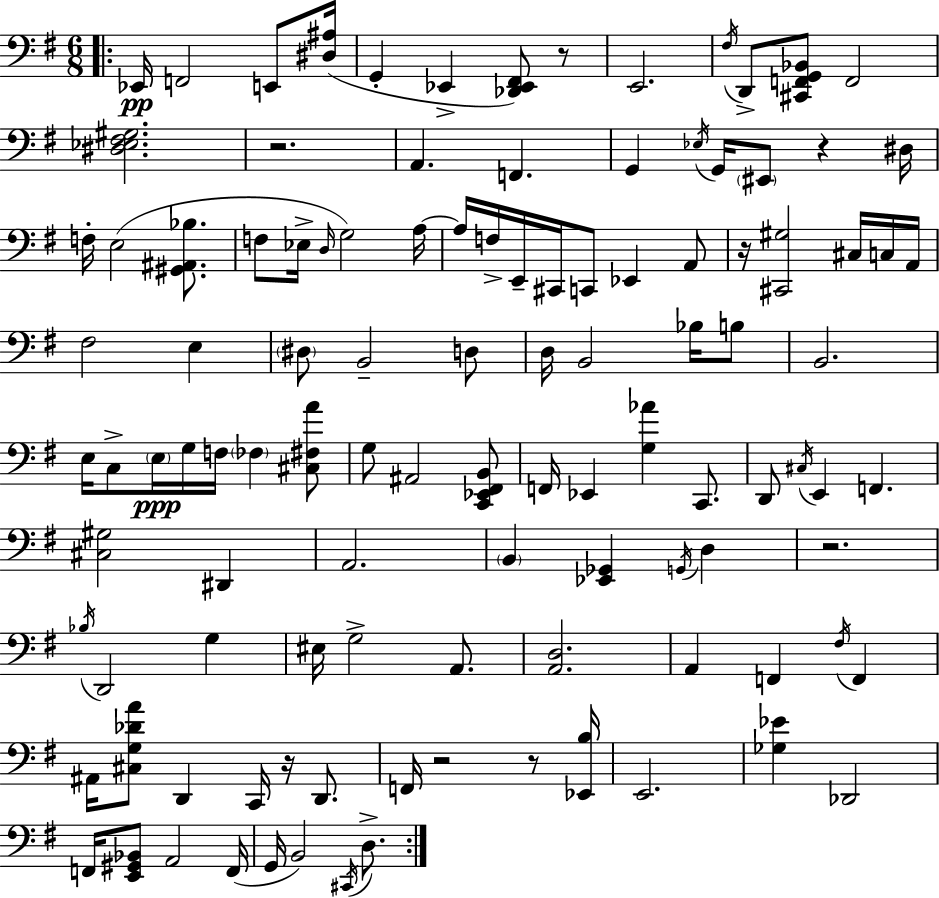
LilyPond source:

{
  \clef bass
  \numericTimeSignature
  \time 6/8
  \key e \minor
  \repeat volta 2 { \bar ".|:" ees,16\pp f,2 e,8 <dis ais>16( | g,4-. ees,4-> <des, ees, fis,>8) r8 | e,2. | \acciaccatura { fis16 } d,8-> <cis, f, g, bes,>8 f,2 | \break <dis ees fis gis>2. | r2. | a,4. f,4. | g,4 \acciaccatura { ees16 } g,16 \parenthesize eis,8 r4 dis16 | \break f16-. e2( <gis, ais, bes>8. | f8 ees16-> \grace { d16 }) g2 a16~ | a16 f16-> e,16-- cis,16 c,8 ees,4 a,8 | r16 <cis, gis>2 cis16 c16 a,16 | \break fis2 e4 | \parenthesize dis8 b,2-- d8 | d16 b,2 bes16 b8 | b,2. | \break e16 c8-> \parenthesize e16\ppp g16 f16 \parenthesize fes4 <cis fis a'>8 | g8 ais,2 <c, ees, fis, b,>8 | f,16 ees,4 <g aes'>4 c,8. | d,8 \acciaccatura { cis16 } e,4 f,4. | \break <cis gis>2 dis,4 | a,2. | \parenthesize b,4 <ees, ges,>4 \acciaccatura { g,16 } d4 | r2. | \break \acciaccatura { bes16 } d,2 g4 | eis16 g2-> a,8. | <a, d>2. | a,4 f,4 \acciaccatura { fis16 } f,4 | \break ais,16 <cis g des' a'>8 d,4 c,16 r16 d,8. | f,16 r2 r8 <ees, b>16 | e,2. | <ges ees'>4 des,2 | \break f,16 <e, gis, bes,>8 a,2 f,16( | g,16 b,2) \acciaccatura { cis,16 } d8.-> | }
}